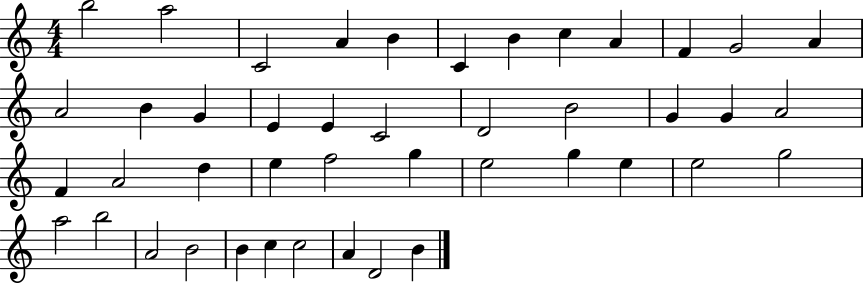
B5/h A5/h C4/h A4/q B4/q C4/q B4/q C5/q A4/q F4/q G4/h A4/q A4/h B4/q G4/q E4/q E4/q C4/h D4/h B4/h G4/q G4/q A4/h F4/q A4/h D5/q E5/q F5/h G5/q E5/h G5/q E5/q E5/h G5/h A5/h B5/h A4/h B4/h B4/q C5/q C5/h A4/q D4/h B4/q